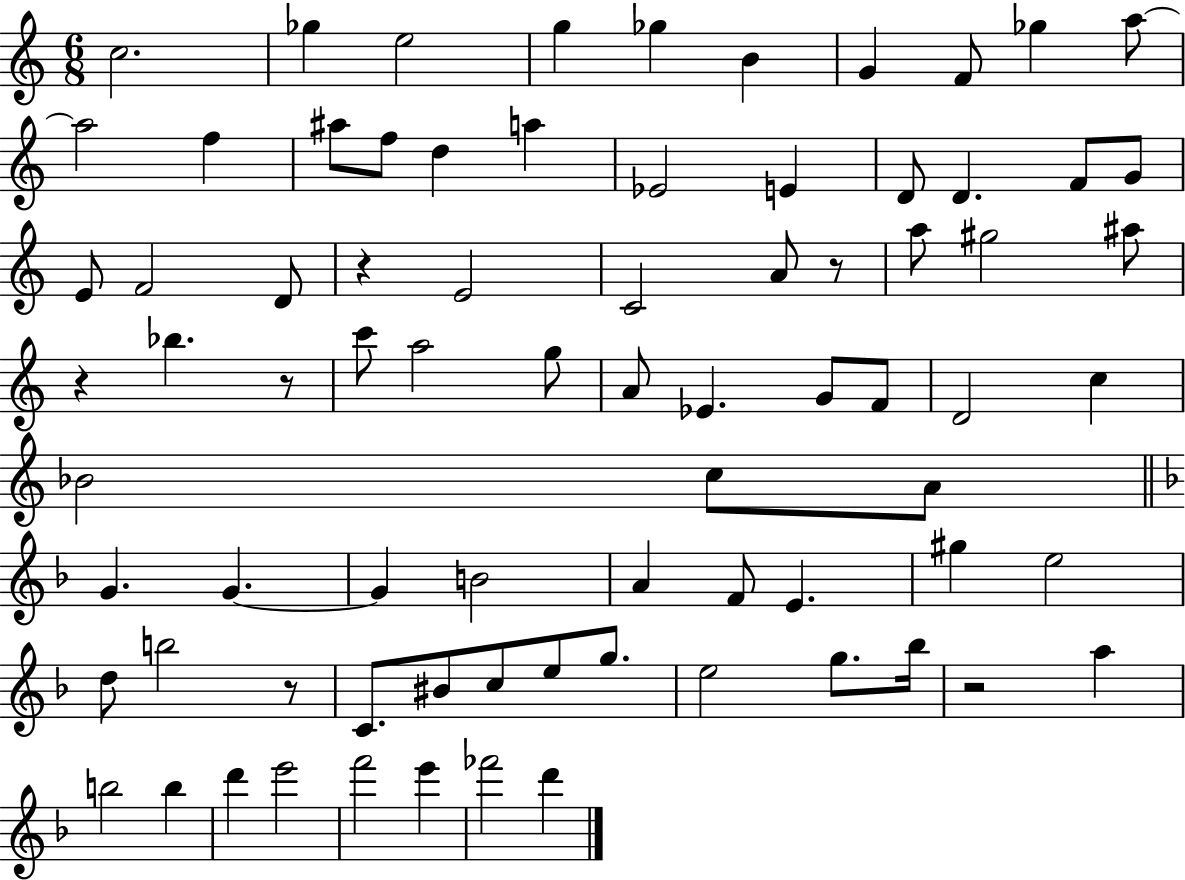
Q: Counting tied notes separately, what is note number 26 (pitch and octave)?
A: E4